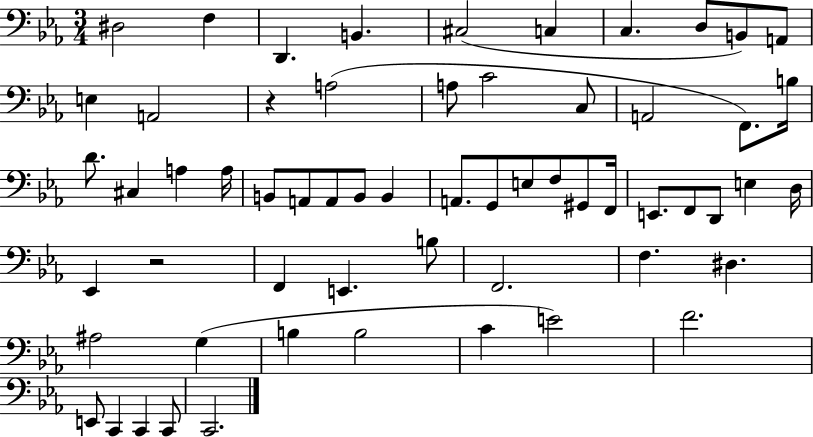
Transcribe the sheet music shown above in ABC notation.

X:1
T:
M:3/4
L:1/8
K:Eb clef=bass
^D,4 F,2 | D,,3 =B,,3 | (^C,4 =C,2 | C,3 D, =B,,) =A,, |
=E,2 =A,,4 | z2 (=A,4 | =A, C4 C, | =A,,4 F,,3/2) =B,/2 |
D3/2 ^C,2 =A,2 =A,/2 | =B,, =A,, =A,, =B,, =B,,2 | =A,,3/2 G,, =E, F, ^G,, F,,/2 | =E,,3/2 F,, D,, =E,2 D,/2 |
E,,2 z4 | F,,2 =E,,3 =B, | F,,6 | F,3 ^D,3 |
^A,4 (G,2 | =B,2 =B,4 | C2 =E4) | F6 |
=E,, C,,2 C,,2 C,, | C,,6 |]